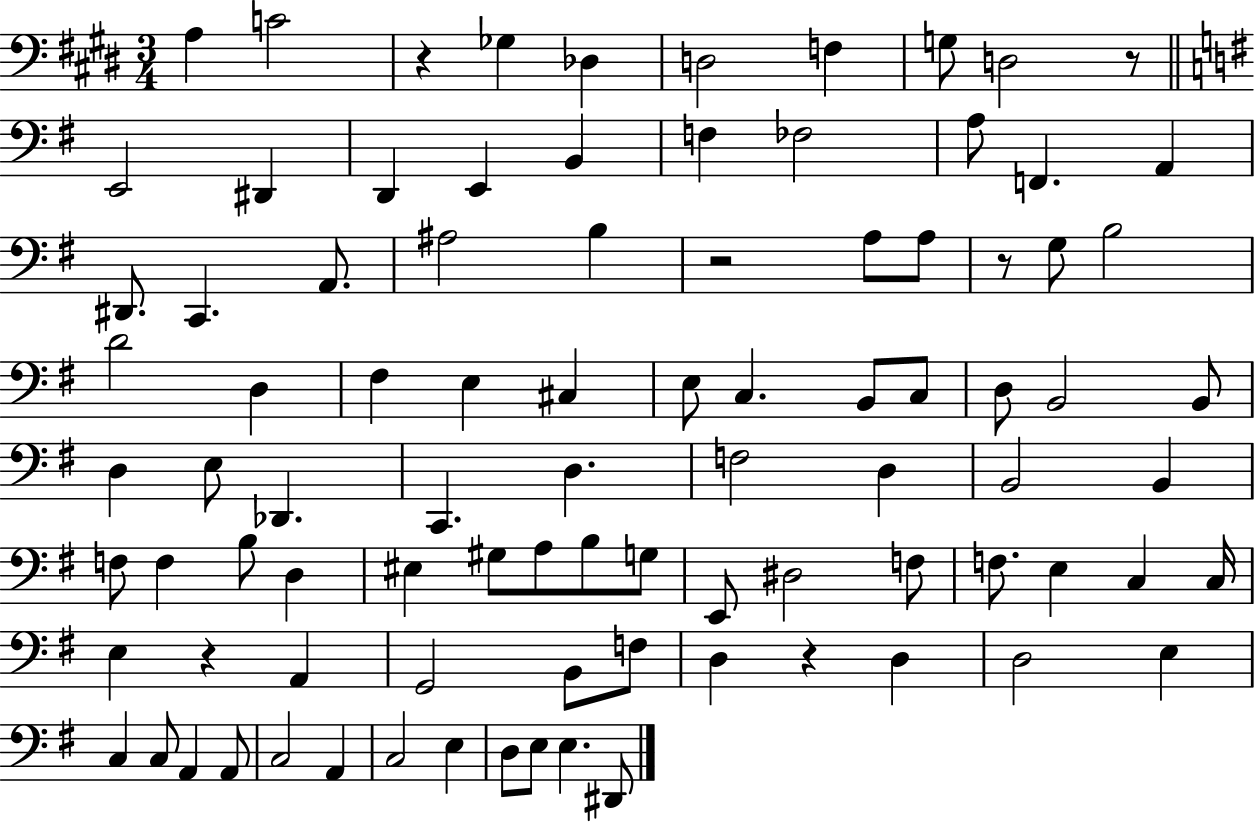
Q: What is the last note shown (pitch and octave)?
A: D#2